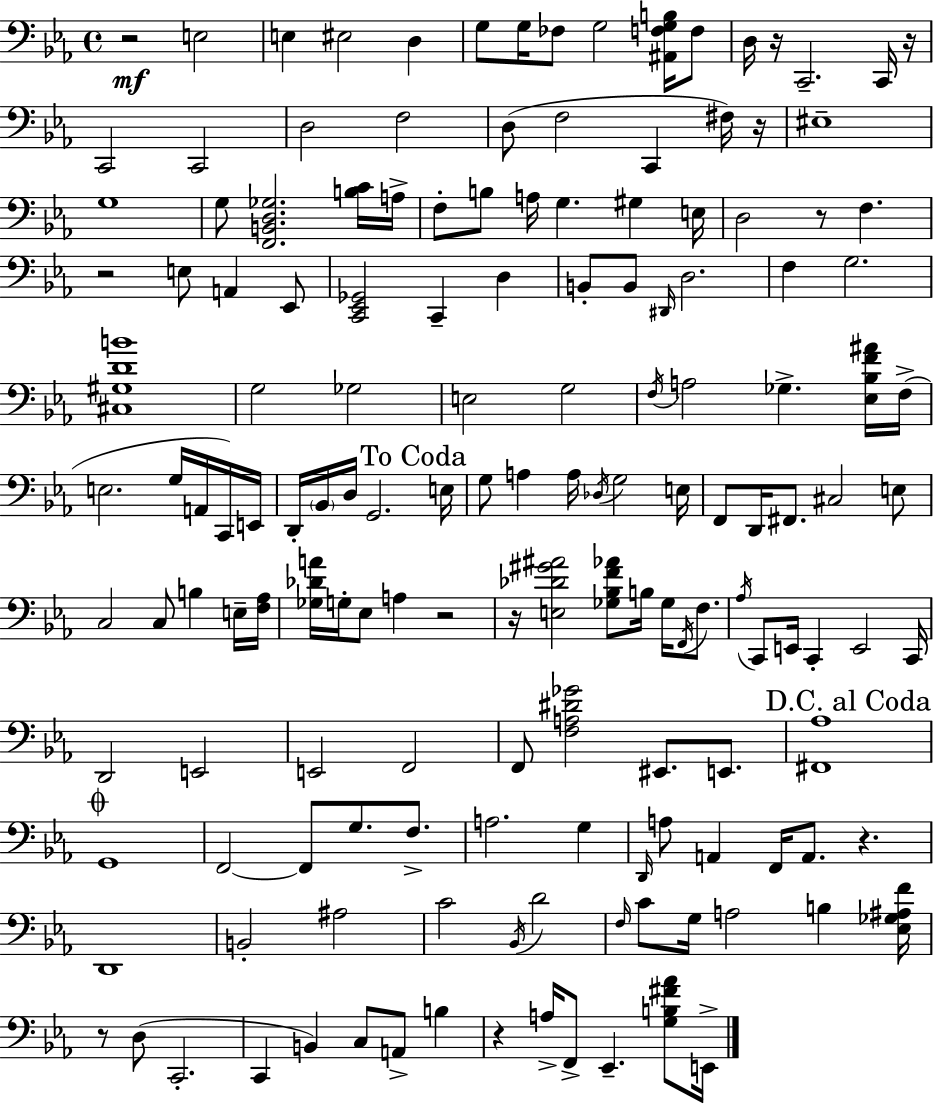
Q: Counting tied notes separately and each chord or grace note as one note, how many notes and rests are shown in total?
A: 155